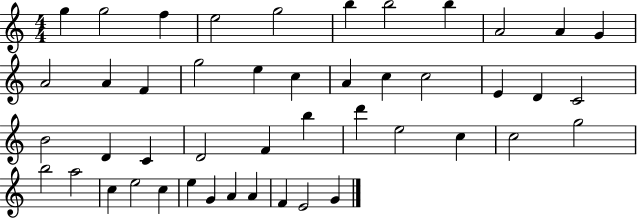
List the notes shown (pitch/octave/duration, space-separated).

G5/q G5/h F5/q E5/h G5/h B5/q B5/h B5/q A4/h A4/q G4/q A4/h A4/q F4/q G5/h E5/q C5/q A4/q C5/q C5/h E4/q D4/q C4/h B4/h D4/q C4/q D4/h F4/q B5/q D6/q E5/h C5/q C5/h G5/h B5/h A5/h C5/q E5/h C5/q E5/q G4/q A4/q A4/q F4/q E4/h G4/q